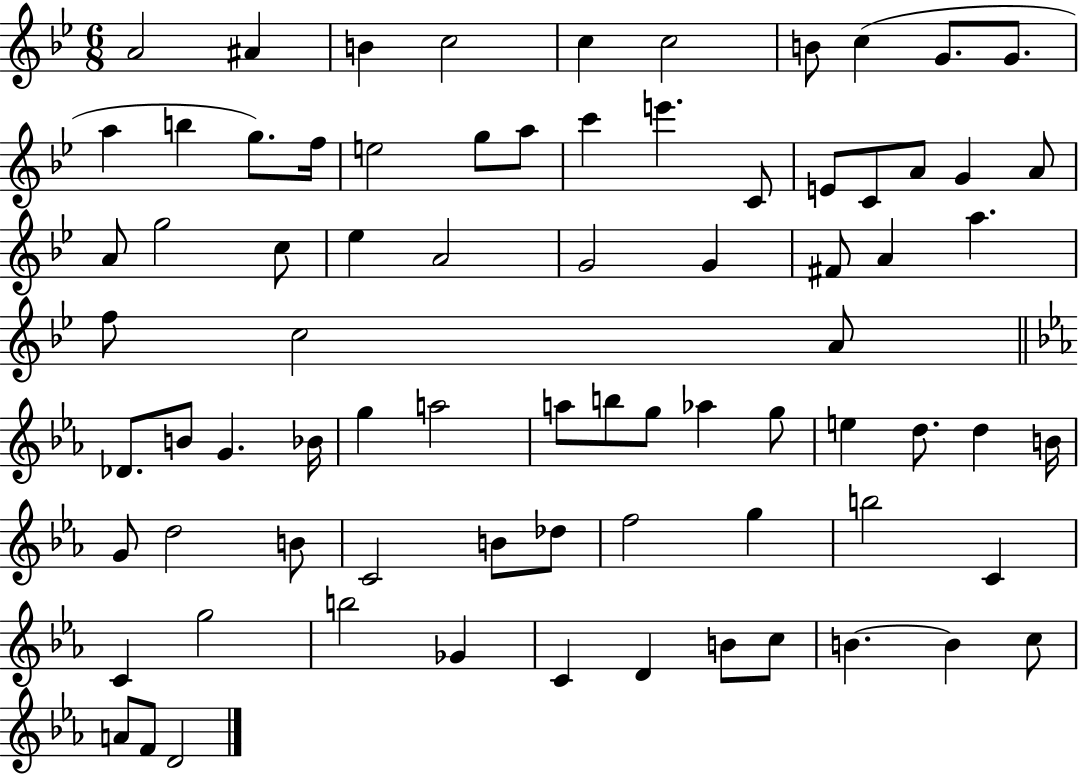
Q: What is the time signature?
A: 6/8